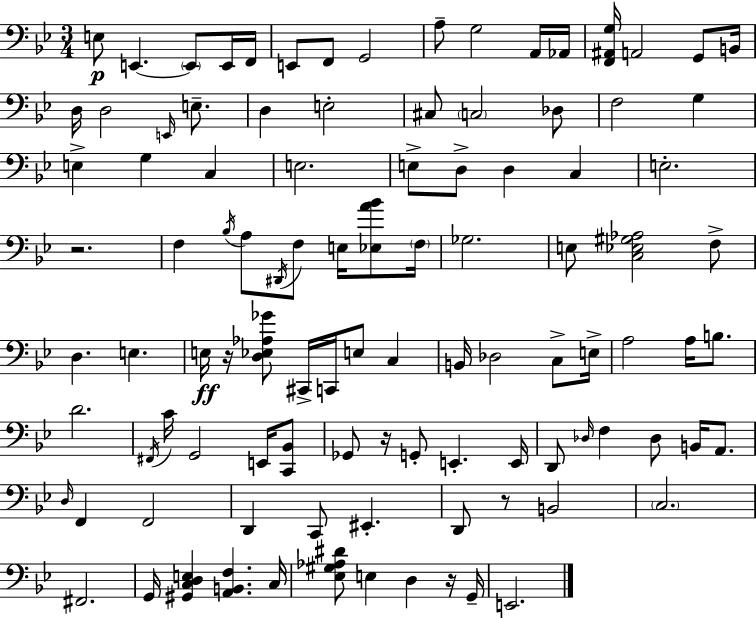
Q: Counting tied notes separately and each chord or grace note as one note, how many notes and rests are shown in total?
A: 103